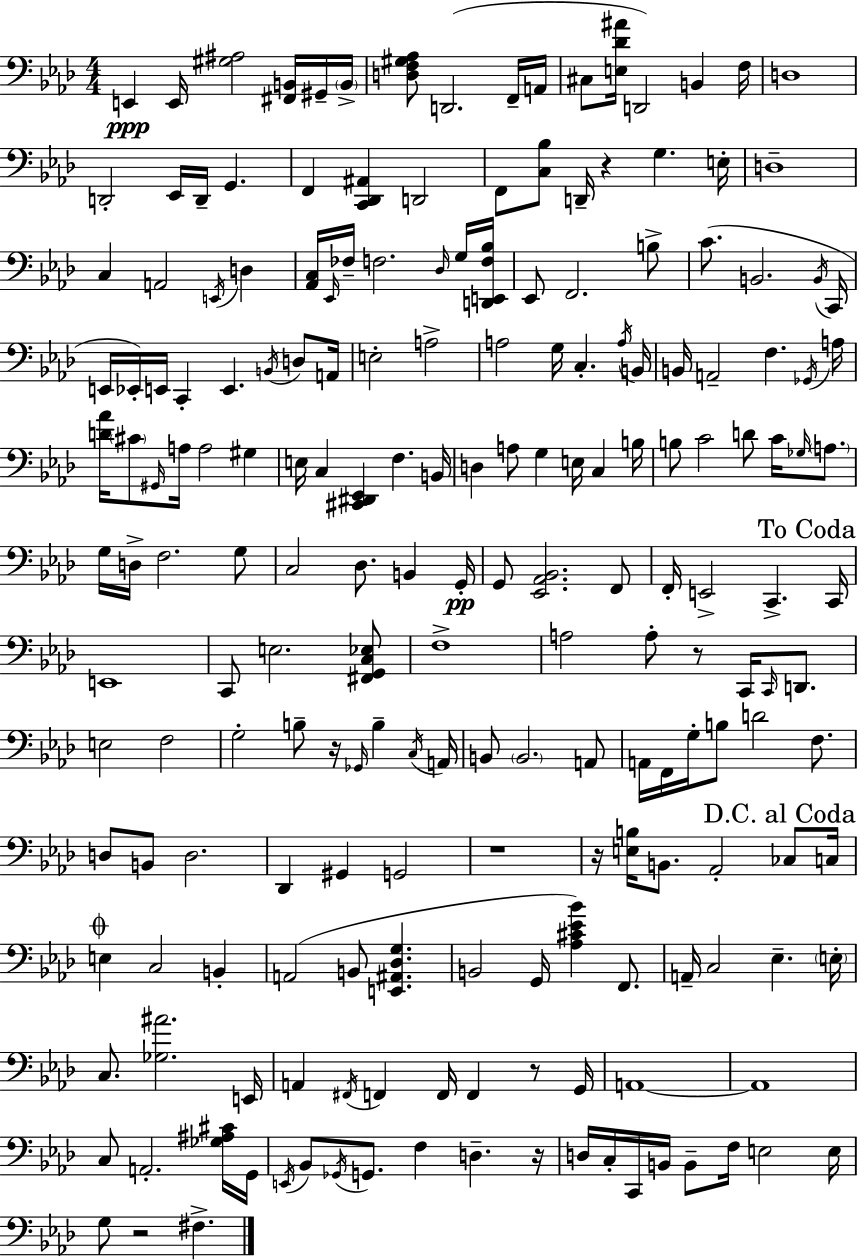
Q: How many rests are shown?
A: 8